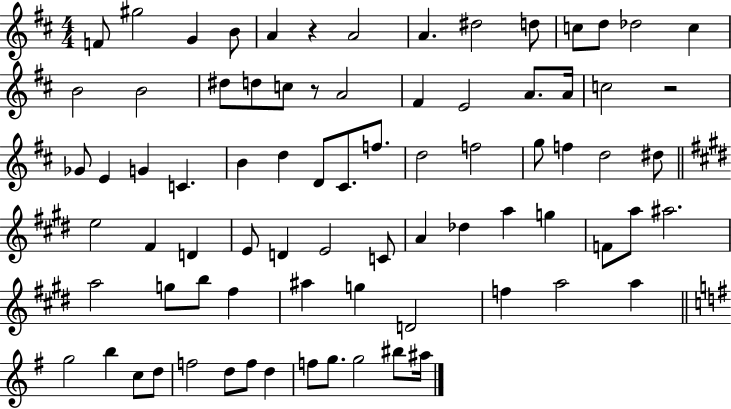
X:1
T:
M:4/4
L:1/8
K:D
=F ^g4 =G2 B | A2 z2 A4 | A3 ^d4 =d | =c d _d4 =c2 |
B4 B4 | ^d =d =c z A4 | F2 E4 A3/2 A/2 | =c4 z4 |
_G E2 =G2 =C3 | B2 d2 D C3/2 =f3/2 | d4 =f4 | g =f2 d4 ^d ||
K:E
e4 F2 =D2 | E =D2 E4 =C | A2 _d2 a2 =g2 | =F a ^a6 |
a4 =g b f2 | ^a2 =g2 =D4 | =f2 a4 a2 ||
K:G
g4 b2 c d | =f4 d =f d2 | =f g3/2 g4 ^b ^a/2 |]